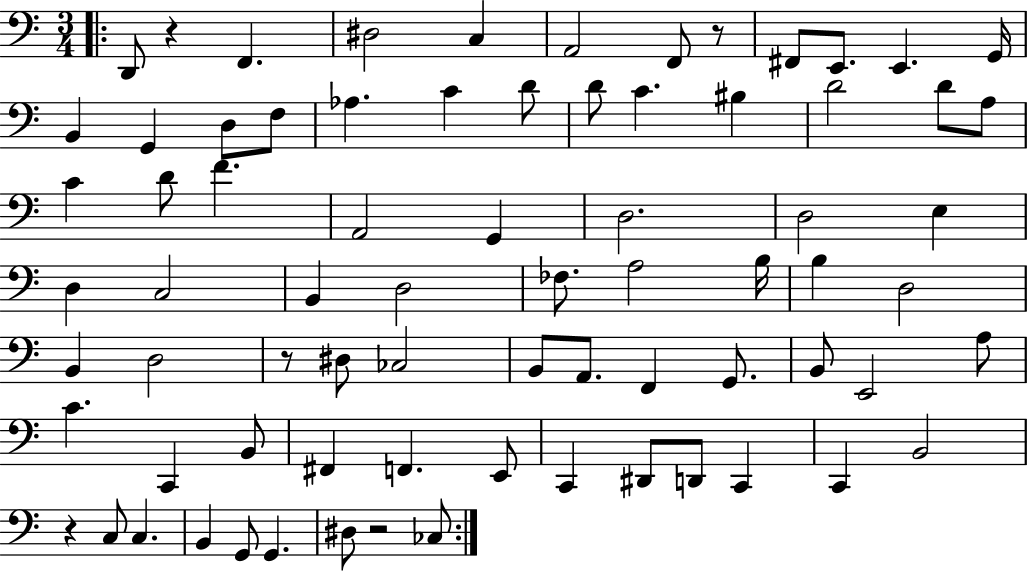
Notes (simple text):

D2/e R/q F2/q. D#3/h C3/q A2/h F2/e R/e F#2/e E2/e. E2/q. G2/s B2/q G2/q D3/e F3/e Ab3/q. C4/q D4/e D4/e C4/q. B#3/q D4/h D4/e A3/e C4/q D4/e F4/q. A2/h G2/q D3/h. D3/h E3/q D3/q C3/h B2/q D3/h Fb3/e. A3/h B3/s B3/q D3/h B2/q D3/h R/e D#3/e Cb3/h B2/e A2/e. F2/q G2/e. B2/e E2/h A3/e C4/q. C2/q B2/e F#2/q F2/q. E2/e C2/q D#2/e D2/e C2/q C2/q B2/h R/q C3/e C3/q. B2/q G2/e G2/q. D#3/e R/h Cb3/e